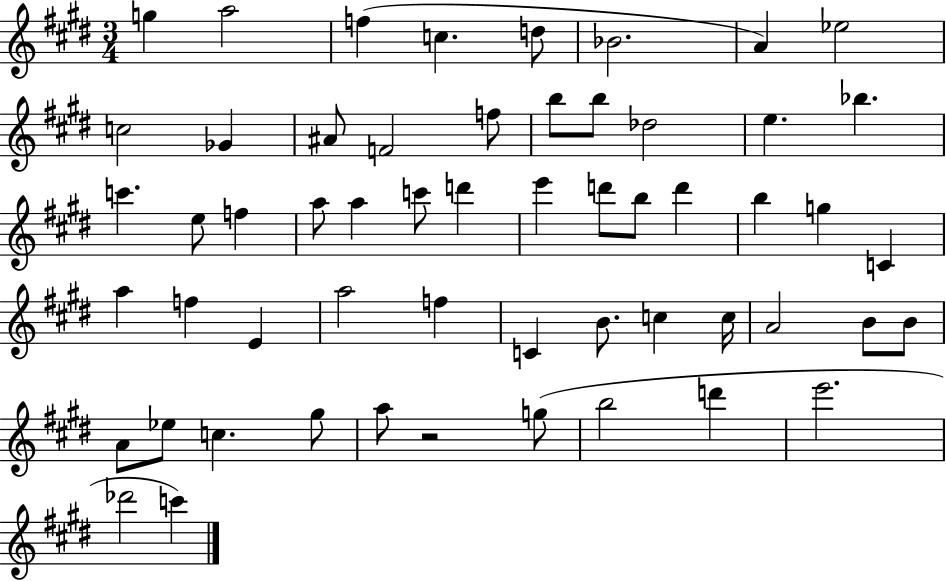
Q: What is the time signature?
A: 3/4